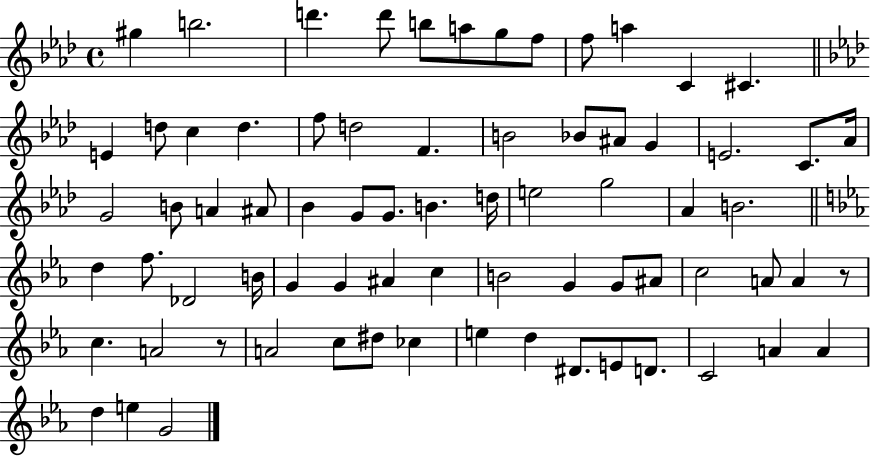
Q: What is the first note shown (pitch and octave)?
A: G#5